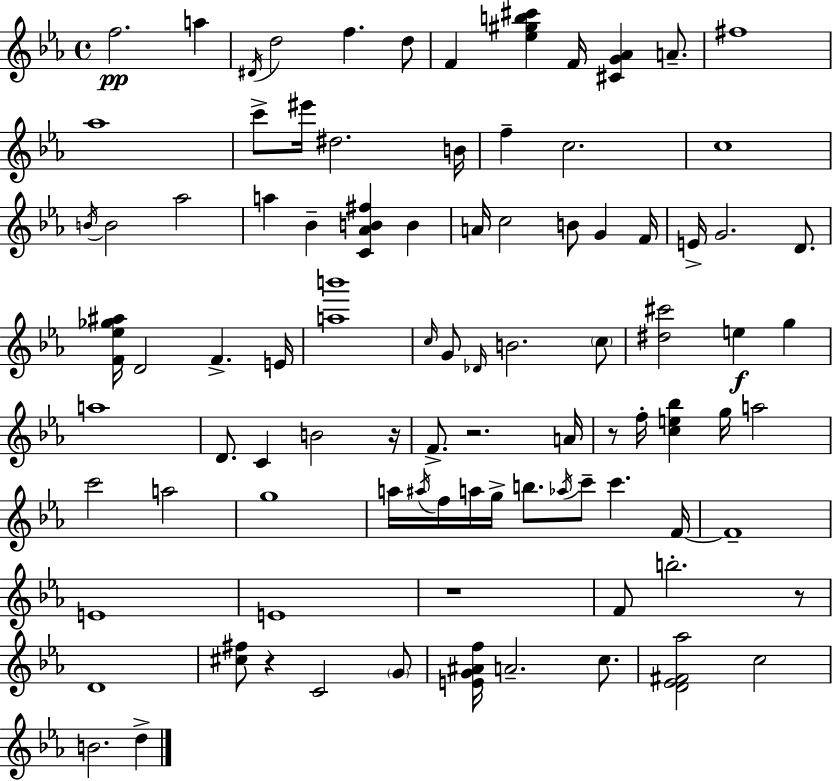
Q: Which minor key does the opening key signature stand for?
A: C minor